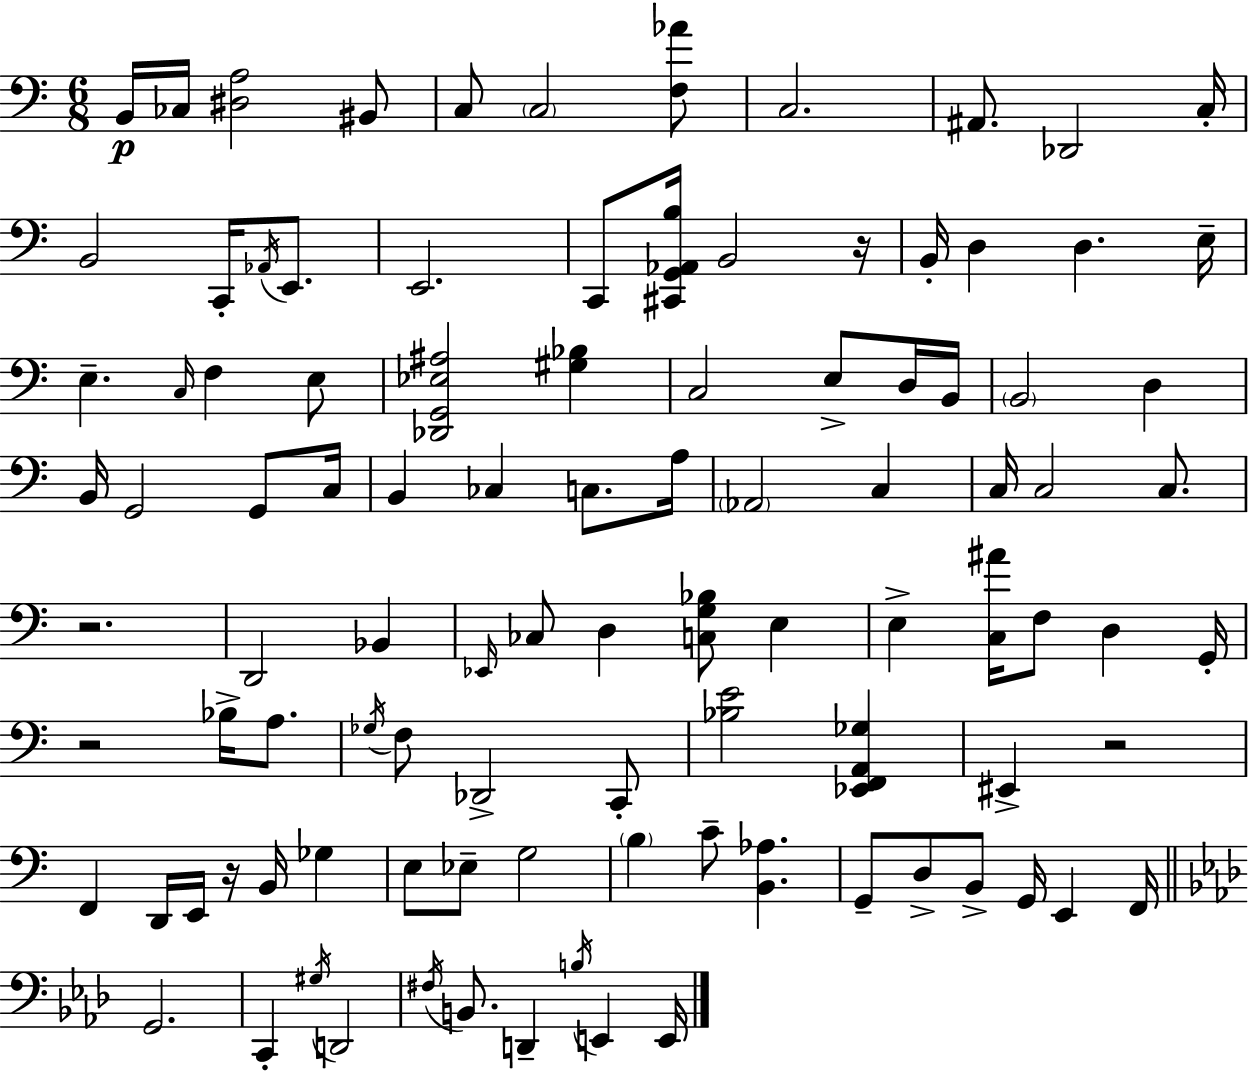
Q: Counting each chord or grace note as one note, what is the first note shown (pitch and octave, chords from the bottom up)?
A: B2